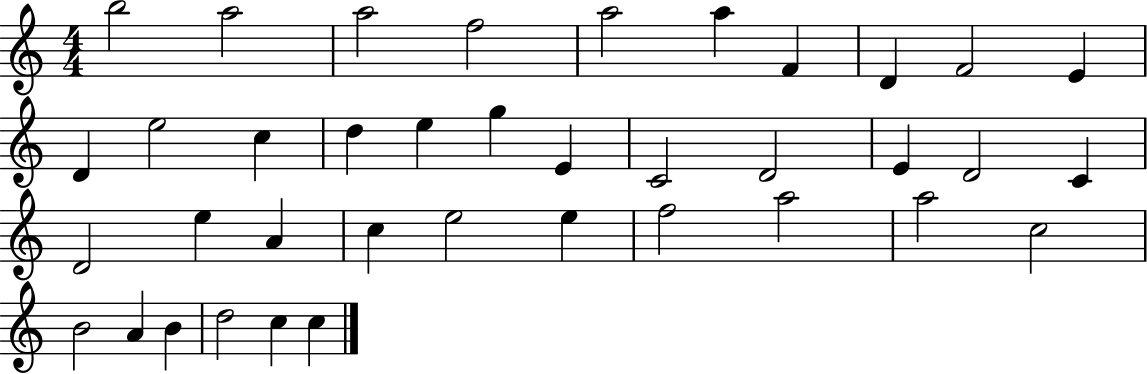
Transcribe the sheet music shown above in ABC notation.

X:1
T:
M:4/4
L:1/8
K:C
b4 a4 | a4 f4 | a4 a2 F2 | D2 F4 E2 |
D2 e4 c2 | d2 e2 g2 E2 | C4 D4 | E2 D4 C2 |
D4 e2 A2 | c2 e4 e2 | f4 a4 | a4 c4 |
B4 A2 B2 | d4 c2 c2 |]